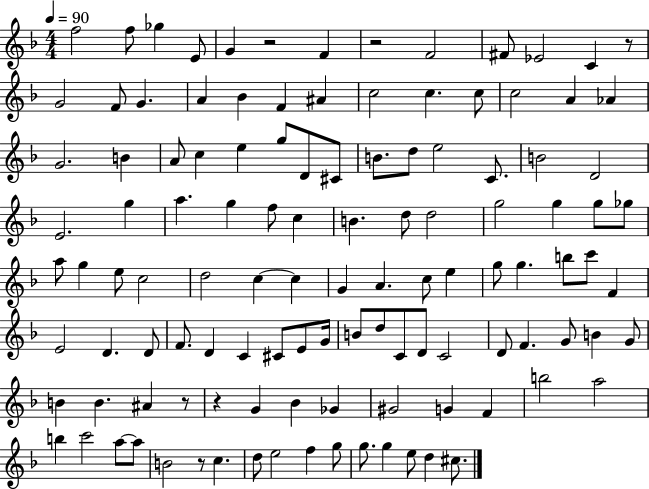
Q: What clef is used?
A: treble